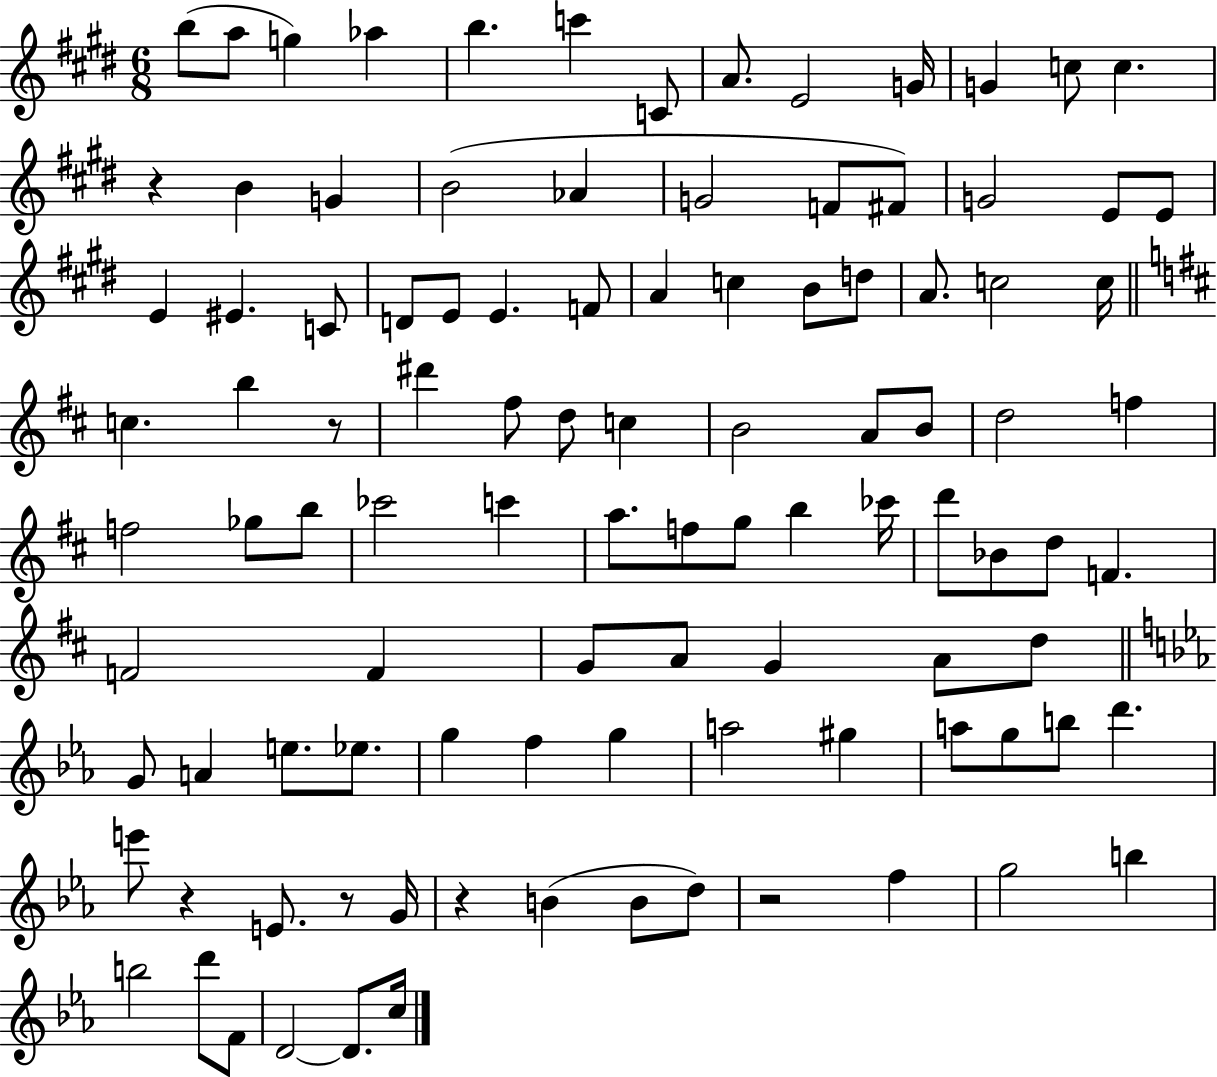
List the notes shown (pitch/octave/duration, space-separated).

B5/e A5/e G5/q Ab5/q B5/q. C6/q C4/e A4/e. E4/h G4/s G4/q C5/e C5/q. R/q B4/q G4/q B4/h Ab4/q G4/h F4/e F#4/e G4/h E4/e E4/e E4/q E#4/q. C4/e D4/e E4/e E4/q. F4/e A4/q C5/q B4/e D5/e A4/e. C5/h C5/s C5/q. B5/q R/e D#6/q F#5/e D5/e C5/q B4/h A4/e B4/e D5/h F5/q F5/h Gb5/e B5/e Cb6/h C6/q A5/e. F5/e G5/e B5/q Cb6/s D6/e Bb4/e D5/e F4/q. F4/h F4/q G4/e A4/e G4/q A4/e D5/e G4/e A4/q E5/e. Eb5/e. G5/q F5/q G5/q A5/h G#5/q A5/e G5/e B5/e D6/q. E6/e R/q E4/e. R/e G4/s R/q B4/q B4/e D5/e R/h F5/q G5/h B5/q B5/h D6/e F4/e D4/h D4/e. C5/s